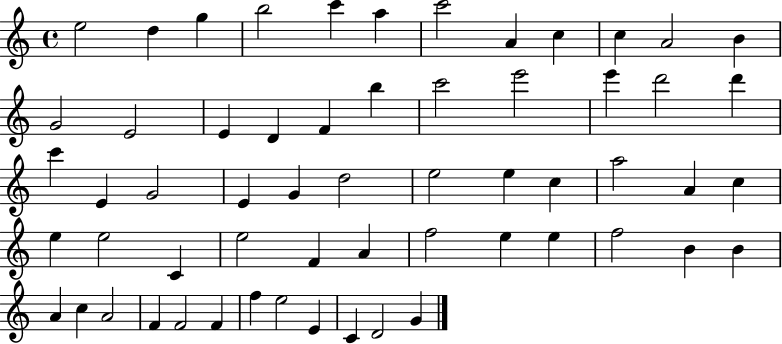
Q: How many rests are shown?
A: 0